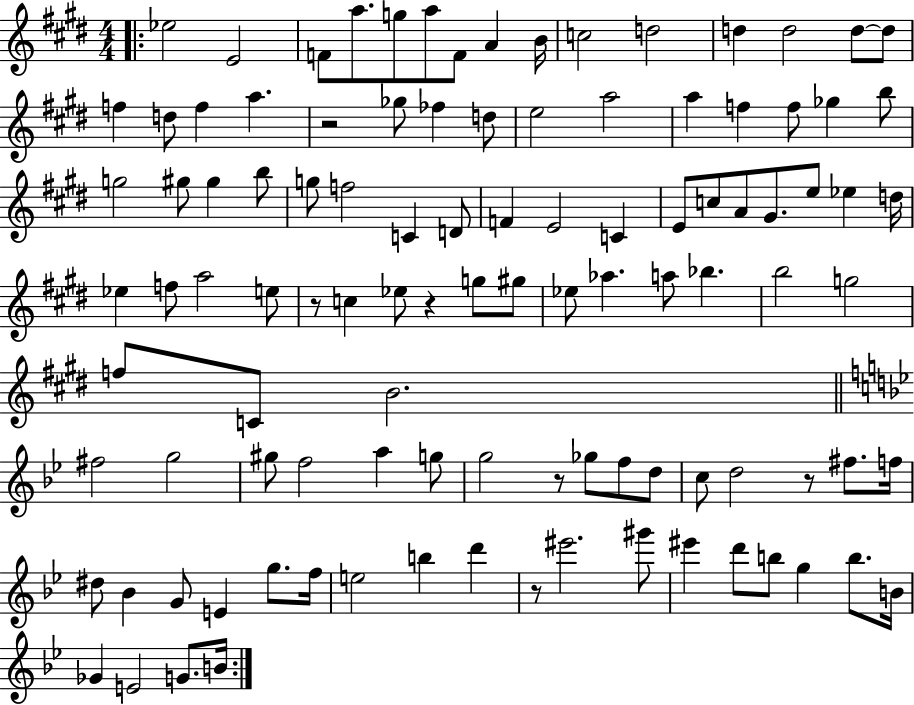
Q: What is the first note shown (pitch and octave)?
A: Eb5